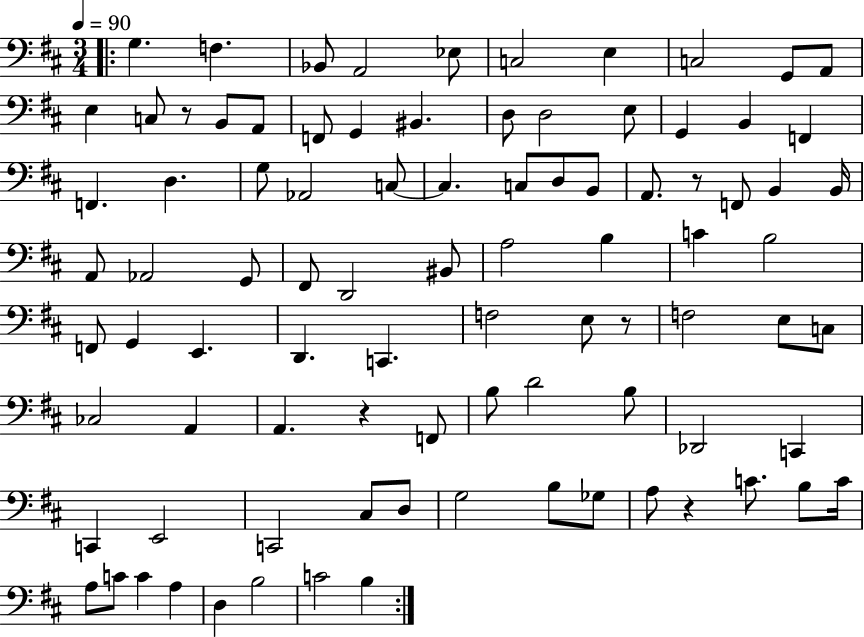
X:1
T:
M:3/4
L:1/8
Q:1/4=90
K:D clef=bass
|: G,3 =F,3 | _B,, A,,4 _E, | =C,4 E,2 | =C,4 G,, A,, |
E,2 =C, z B,, A,, | =F,, G,,2 ^B,,3 | D, D,4 E, | G,,2 B,,2 =F,,2 |
=F,,3 D,3 | G, _A,,4 =C,- | =C,3 =C, D, B,, | A,,3/2 z =F,, B,,2 B,,/2 |
A,, _A,,4 G,, | F,, D,,4 ^B,, | A,4 B,2 | =C2 B,4 |
=F,, G,,2 E,,3 | D,,3 =C,,3 | =F,4 E, z | =F,4 E, =C, |
_C,4 A,,2 | A,,3 z2 =F,, | B, D4 B, | _D,,4 =C,,2 |
=C,,2 E,,4 | =C,,4 ^C, D, | G,4 B, _G, | A, z2 =C3/2 B, =C/2 |
A, =C =C2 A,2 | D,2 B,4 | =C4 B,2 :|